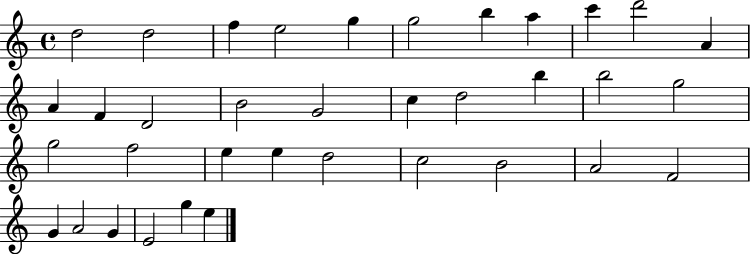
D5/h D5/h F5/q E5/h G5/q G5/h B5/q A5/q C6/q D6/h A4/q A4/q F4/q D4/h B4/h G4/h C5/q D5/h B5/q B5/h G5/h G5/h F5/h E5/q E5/q D5/h C5/h B4/h A4/h F4/h G4/q A4/h G4/q E4/h G5/q E5/q